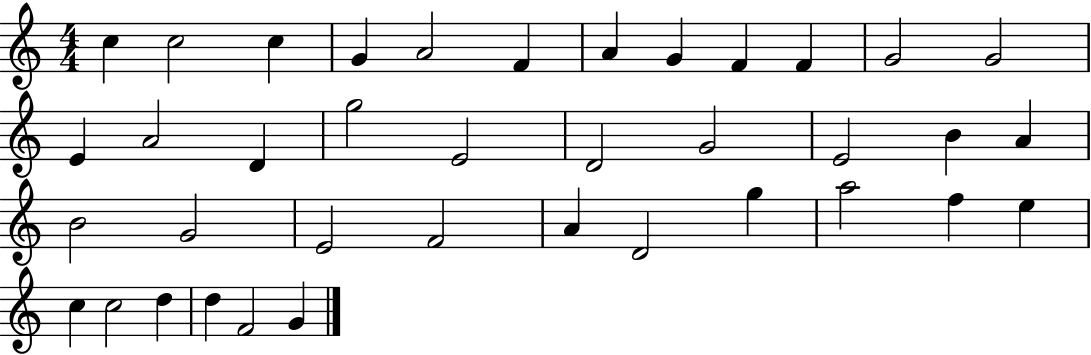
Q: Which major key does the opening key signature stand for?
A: C major